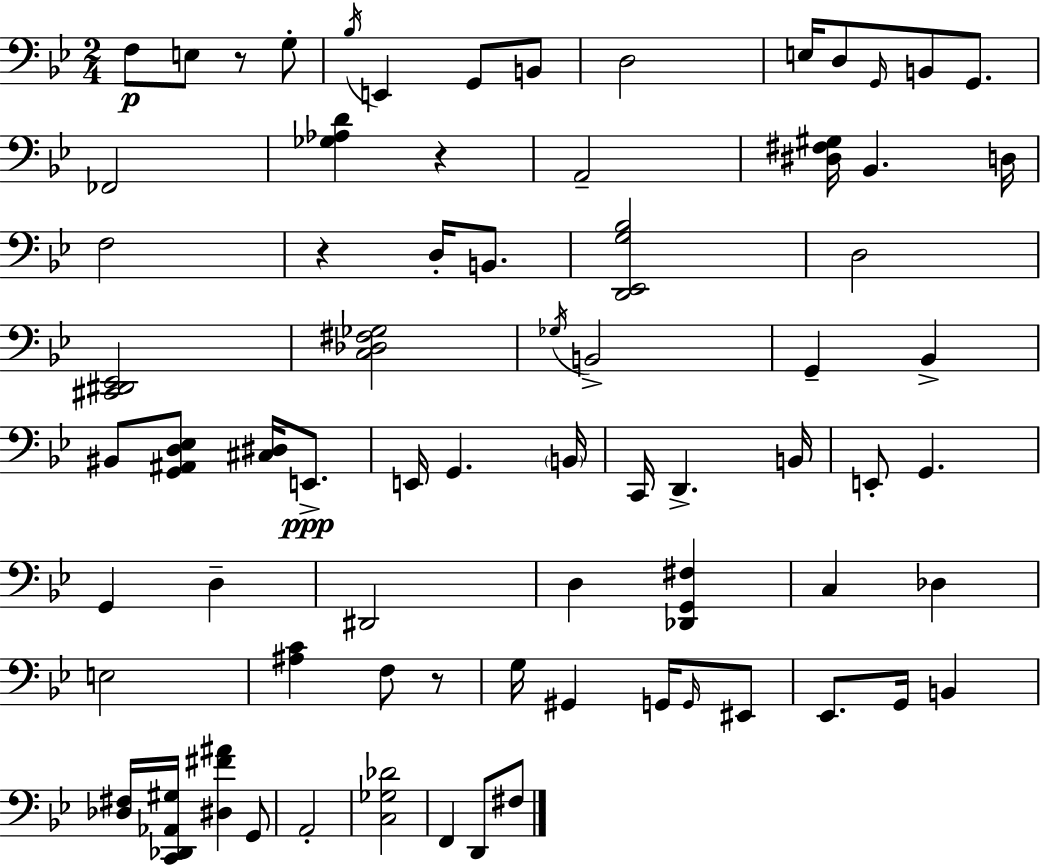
X:1
T:
M:2/4
L:1/8
K:Gm clef=bass
!p!F, =E, z .G, | {/B,/2} =E,,2 G,, =B,, | D,4 | =E,/2 D, {G,,/2} =B,, G,,3/2 |
_F,,4 | [_G,_A,D]2 z2 | !tenuto!A,,4 | [^D,^F,^G,]/2 B,,3 =D,/2 |
F,4 | z2 .D,/2 =B,,3/2 | [D,,E,,G,B,]4 | D,4 |
[^C,,^D,,E,,]4 | [C,_D,^F,_G,]4 | {/_G,/2} !accent!=B,,4 | !tenuto!G,,2 !accent!B,,2 |
^B,, [G,,^A,,D,E,] [^C,^D,]/2 !ppp!!accent!=E,,3/2 | =E,,/2 G,,3 =B,,/2 | C,,/2 !accent!D,,3 =B,,/2 | .=E,, G,,3 |
G,,2 !tenuto!D,2 | ^D,,4 | D,2 [_D,,G,,^F,]2 | C,2 _D,2 |
=E,4 | [^A,C]2 F, z | G,/2 ^G,,2 =G,,/2 {=G,,/2} ^E,, | E,,3/2 G,,/2 =B,,2 |
[_D,^F,]/2 [C,,_D,,_A,,^G,]/2 [^D,^F^A]2 =G,, | .A,,4 | [C,_G,_D]4 | F,,2 D,, ^F, |]